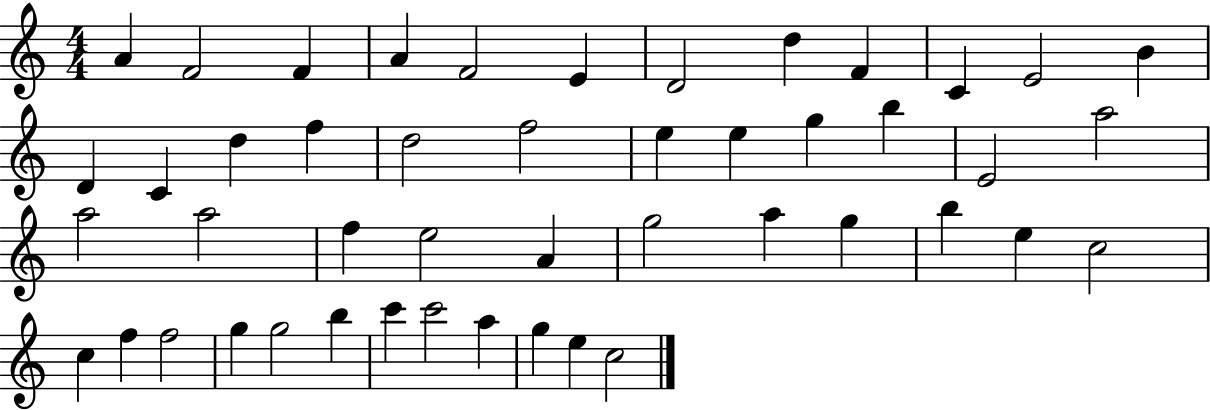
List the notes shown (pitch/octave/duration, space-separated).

A4/q F4/h F4/q A4/q F4/h E4/q D4/h D5/q F4/q C4/q E4/h B4/q D4/q C4/q D5/q F5/q D5/h F5/h E5/q E5/q G5/q B5/q E4/h A5/h A5/h A5/h F5/q E5/h A4/q G5/h A5/q G5/q B5/q E5/q C5/h C5/q F5/q F5/h G5/q G5/h B5/q C6/q C6/h A5/q G5/q E5/q C5/h